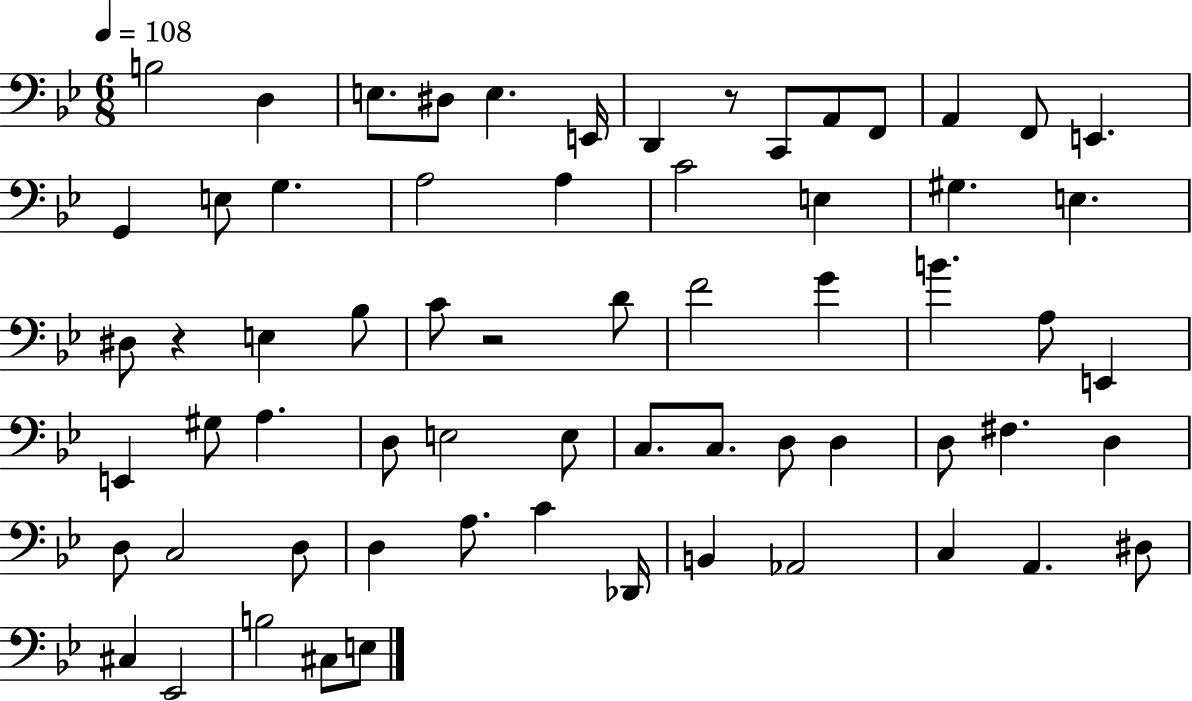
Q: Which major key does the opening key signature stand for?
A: Bb major